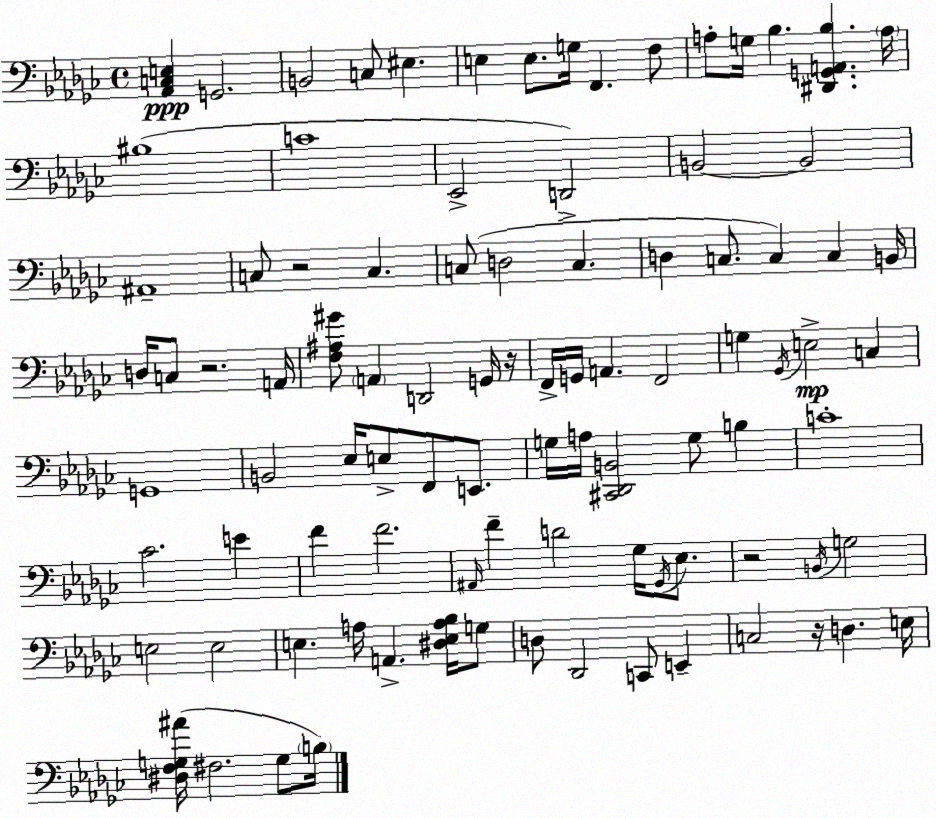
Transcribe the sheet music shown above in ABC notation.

X:1
T:
M:C
L:1/8
K:Ebm clef=bass
!ppp![A,,=C,=E,]2 =G,,6 | =B,,4 =C, ^E,3 | =E,2 =E,3/2 =G,/2 F,,3 F, | .=A, =G,/2 B,3 [^D,,=G,,=A,,B,]3 =A,/2 |
(^B,8 | =C8 | !accent!E,,4 !accent!=D,,4) | =B,,4- =B,,4 |
!tenuto!^A,,8 | =C, z4 =C,3 | (=C, =D,4 =C,3 | =D,2 =C,3/2 =C,2) =C,2 =B,,/2 |
=D,/2 =C, z6 =A,,/2 | [F,^A,^G] =A,,2 =D,,4 =G,,/2 z/2 | !accent!F,,/2 =G,,/2 =A,,3 F,,4 | =G,2 {/_G,,/2} !mp!!accent!=E,4 =C,2 |
=G,,8 | =B,,4 E,/2 !accent!=E, F,, =E,,3/2 | =G,/2 =A,/2 [^C,,D,,=B,,]4 =G, =B,2 | .=C8 |
C6 =E2 | F2 F6 | {^A,,/2} !tenuto!F2 =D4 G,/2 {/G,,/2} E,3/2 | z4 {/=B,,/2} =G,4 |
=E,4 =E,4 | =E,3 =A,/2 !accent!=A,,3 [^D,=E,=A,B,]/2 =G, | =D, _D,,4 =C,, !tenuto!=E,,2 | =C,4 z/2 =D,3 =E,/2 |
([^D,F,=G,^A]/2 ^F,6 =G, =B,/2) |]